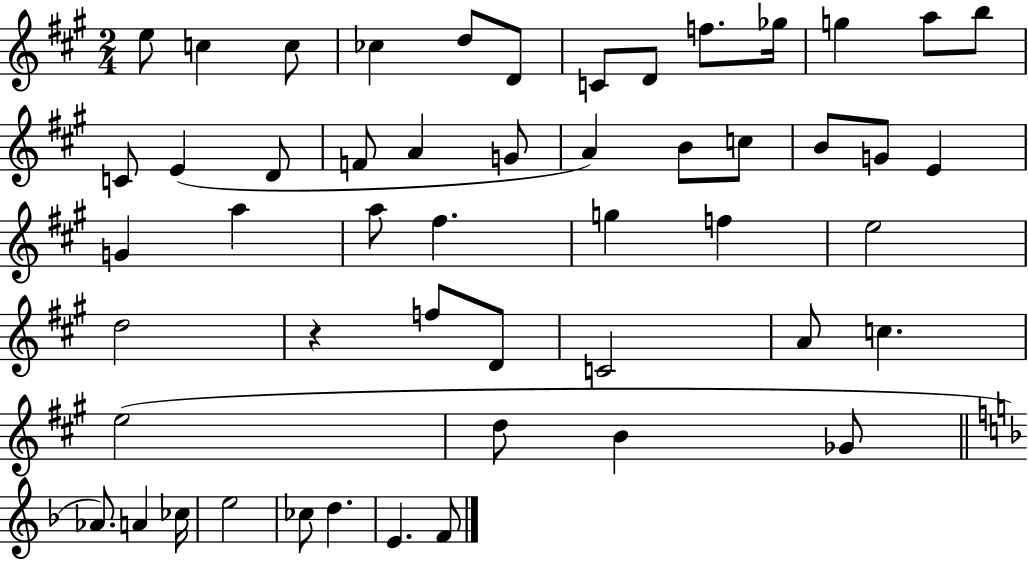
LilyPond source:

{
  \clef treble
  \numericTimeSignature
  \time 2/4
  \key a \major
  e''8 c''4 c''8 | ces''4 d''8 d'8 | c'8 d'8 f''8. ges''16 | g''4 a''8 b''8 | \break c'8 e'4( d'8 | f'8 a'4 g'8 | a'4) b'8 c''8 | b'8 g'8 e'4 | \break g'4 a''4 | a''8 fis''4. | g''4 f''4 | e''2 | \break d''2 | r4 f''8 d'8 | c'2 | a'8 c''4. | \break e''2( | d''8 b'4 ges'8 | \bar "||" \break \key d \minor aes'8.) a'4 ces''16 | e''2 | ces''8 d''4. | e'4. f'8 | \break \bar "|."
}